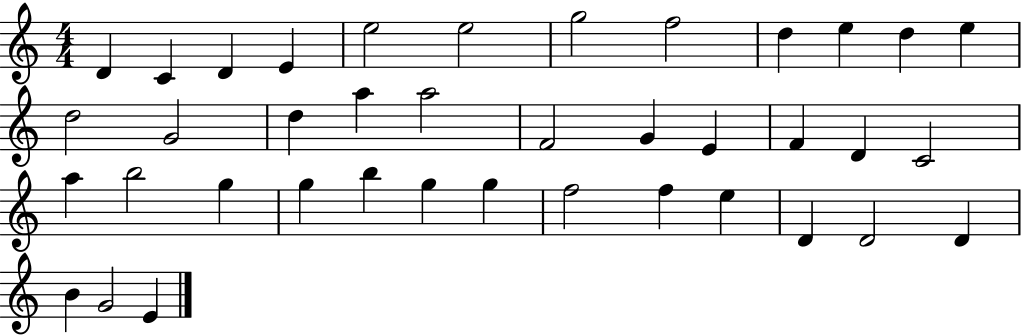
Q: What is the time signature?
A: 4/4